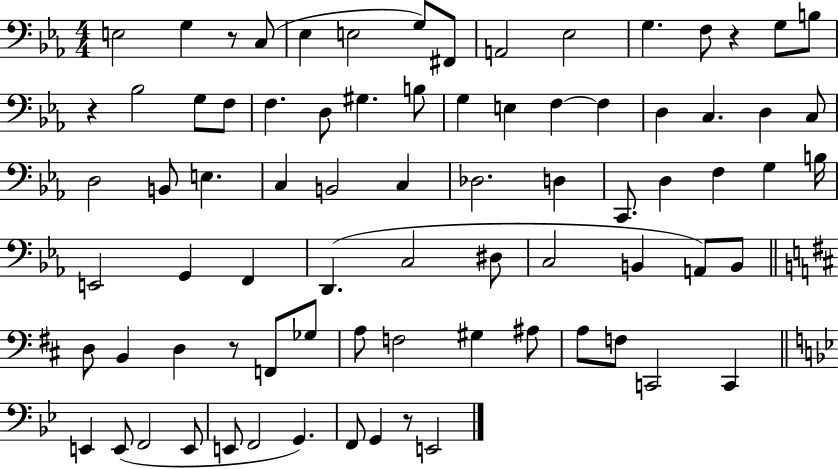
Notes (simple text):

E3/h G3/q R/e C3/e Eb3/q E3/h G3/e F#2/e A2/h Eb3/h G3/q. F3/e R/q G3/e B3/e R/q Bb3/h G3/e F3/e F3/q. D3/e G#3/q. B3/e G3/q E3/q F3/q F3/q D3/q C3/q. D3/q C3/e D3/h B2/e E3/q. C3/q B2/h C3/q Db3/h. D3/q C2/e. D3/q F3/q G3/q B3/s E2/h G2/q F2/q D2/q. C3/h D#3/e C3/h B2/q A2/e B2/e D3/e B2/q D3/q R/e F2/e Gb3/e A3/e F3/h G#3/q A#3/e A3/e F3/e C2/h C2/q E2/q E2/e F2/h E2/e E2/e F2/h G2/q. F2/e G2/q R/e E2/h